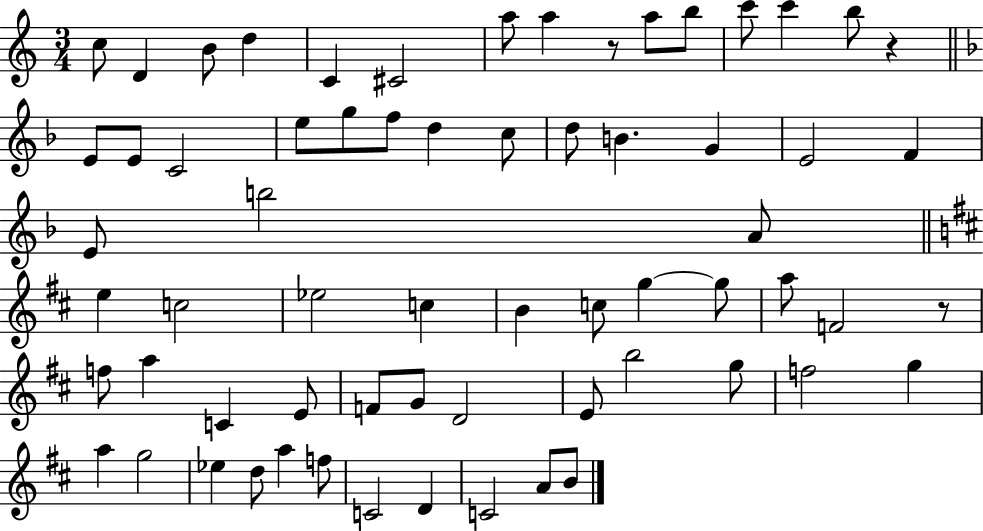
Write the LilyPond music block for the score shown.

{
  \clef treble
  \numericTimeSignature
  \time 3/4
  \key c \major
  c''8 d'4 b'8 d''4 | c'4 cis'2 | a''8 a''4 r8 a''8 b''8 | c'''8 c'''4 b''8 r4 | \break \bar "||" \break \key d \minor e'8 e'8 c'2 | e''8 g''8 f''8 d''4 c''8 | d''8 b'4. g'4 | e'2 f'4 | \break e'8 b''2 a'8 | \bar "||" \break \key d \major e''4 c''2 | ees''2 c''4 | b'4 c''8 g''4~ g''8 | a''8 f'2 r8 | \break f''8 a''4 c'4 e'8 | f'8 g'8 d'2 | e'8 b''2 g''8 | f''2 g''4 | \break a''4 g''2 | ees''4 d''8 a''4 f''8 | c'2 d'4 | c'2 a'8 b'8 | \break \bar "|."
}